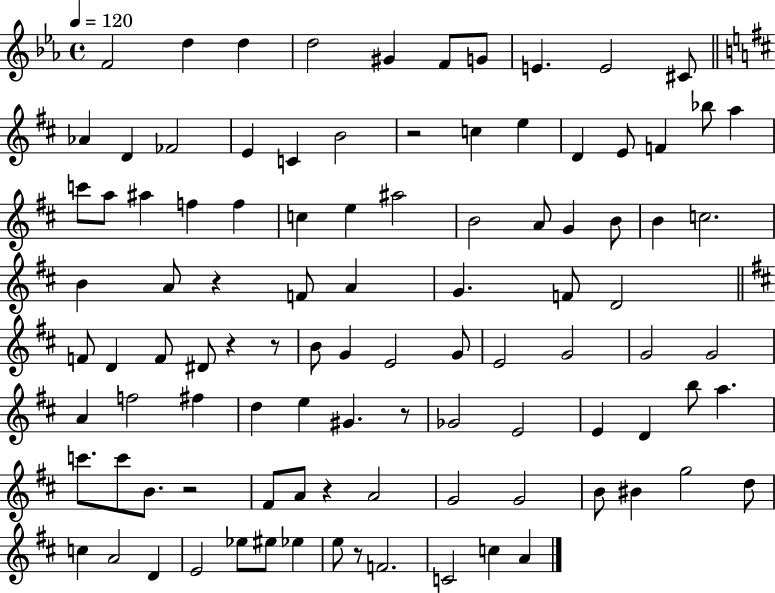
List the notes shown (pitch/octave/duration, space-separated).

F4/h D5/q D5/q D5/h G#4/q F4/e G4/e E4/q. E4/h C#4/e Ab4/q D4/q Fb4/h E4/q C4/q B4/h R/h C5/q E5/q D4/q E4/e F4/q Bb5/e A5/q C6/e A5/e A#5/q F5/q F5/q C5/q E5/q A#5/h B4/h A4/e G4/q B4/e B4/q C5/h. B4/q A4/e R/q F4/e A4/q G4/q. F4/e D4/h F4/e D4/q F4/e D#4/e R/q R/e B4/e G4/q E4/h G4/e E4/h G4/h G4/h G4/h A4/q F5/h F#5/q D5/q E5/q G#4/q. R/e Gb4/h E4/h E4/q D4/q B5/e A5/q. C6/e. C6/e B4/e. R/h F#4/e A4/e R/q A4/h G4/h G4/h B4/e B#4/q G5/h D5/e C5/q A4/h D4/q E4/h Eb5/e E#5/e Eb5/q E5/e R/e F4/h. C4/h C5/q A4/q